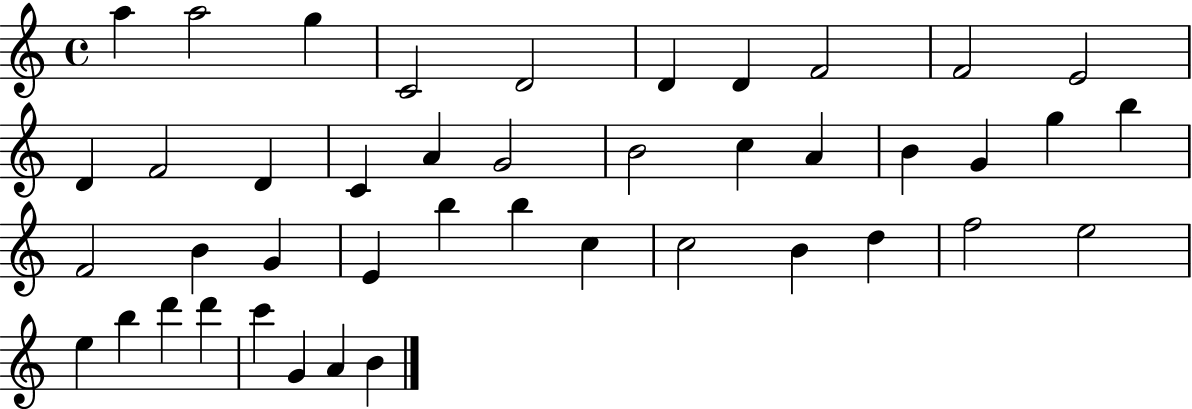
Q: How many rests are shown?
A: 0